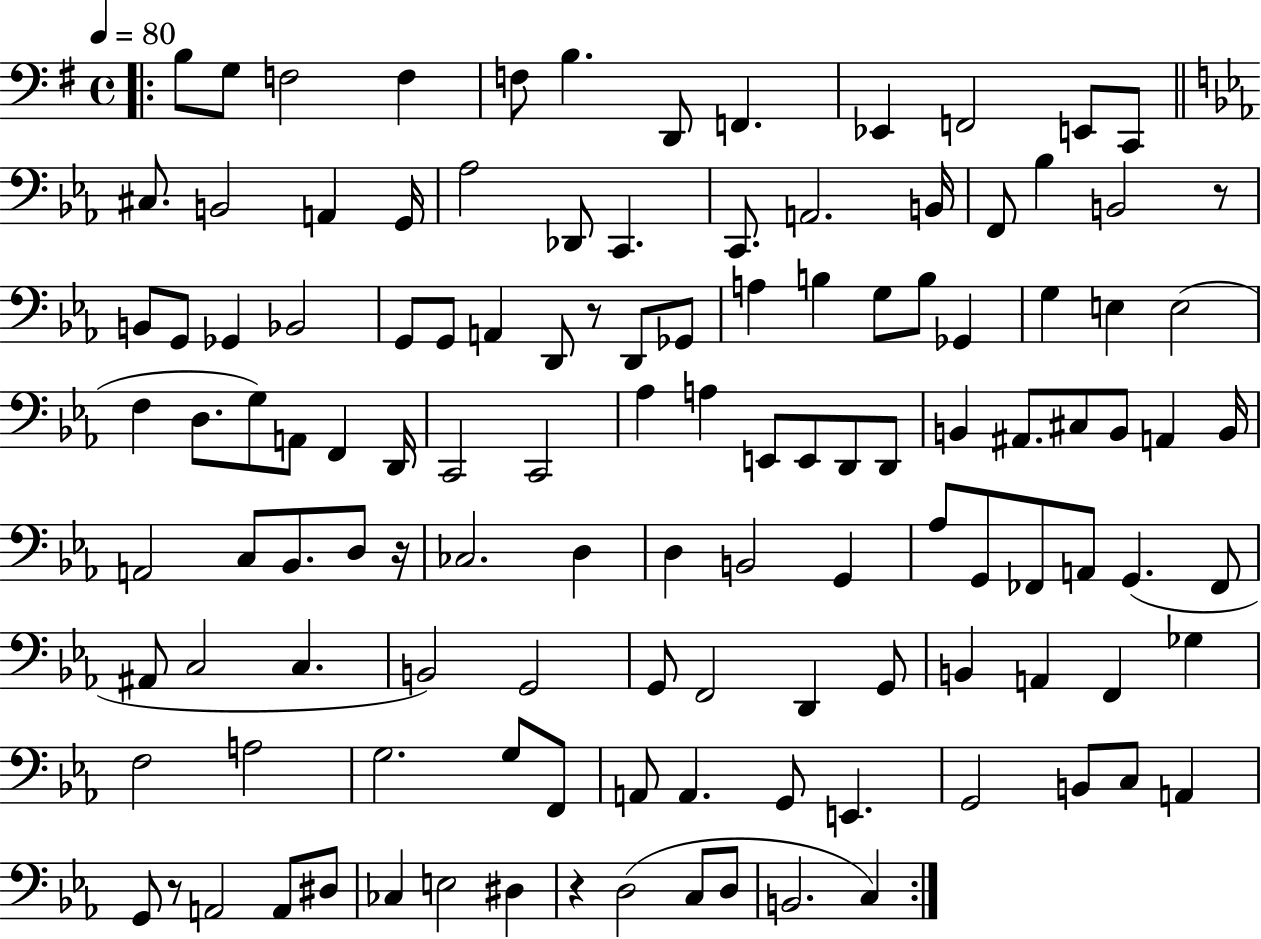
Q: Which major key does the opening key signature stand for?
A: G major